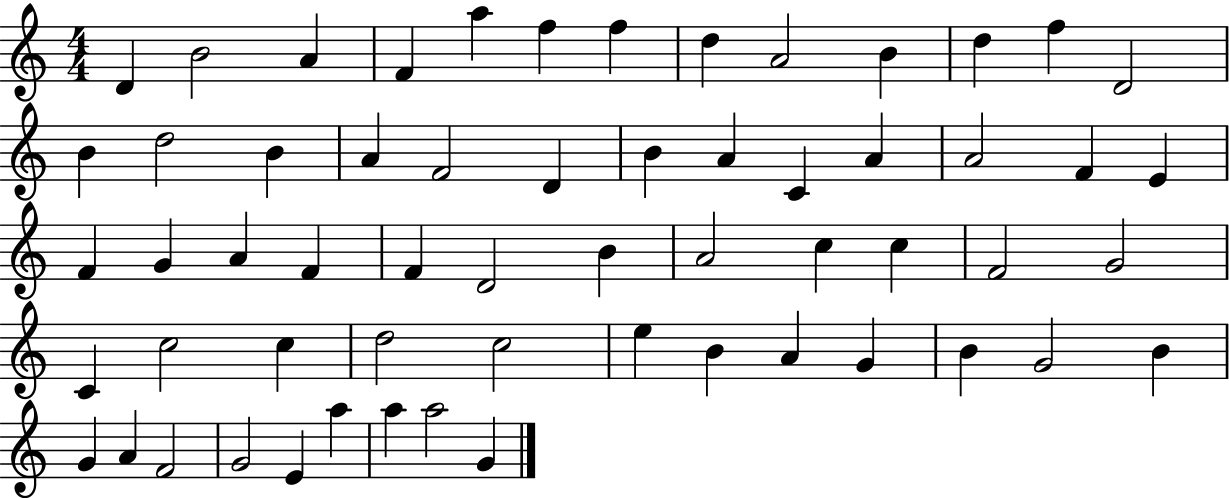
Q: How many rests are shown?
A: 0